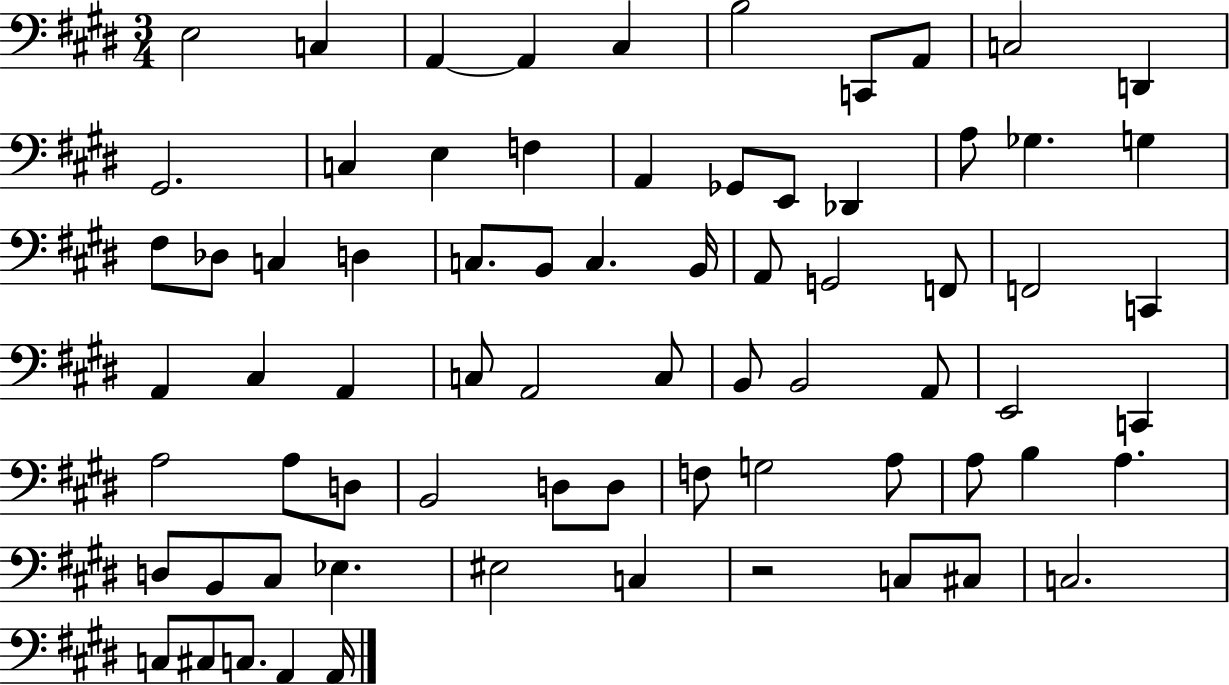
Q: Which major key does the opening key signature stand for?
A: E major